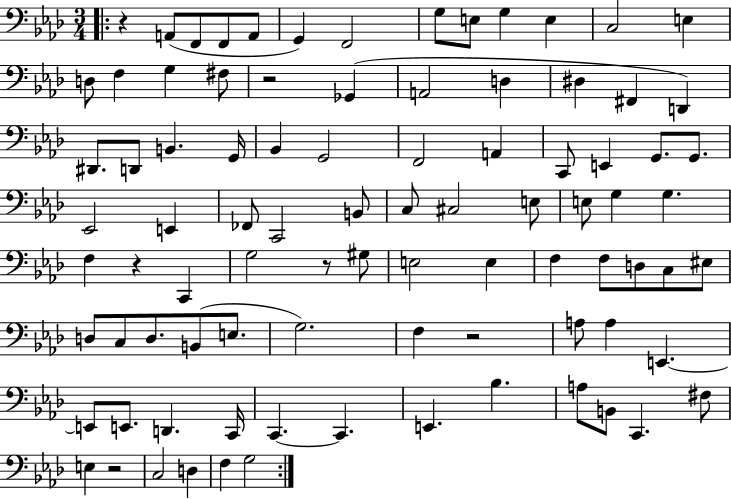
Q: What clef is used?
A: bass